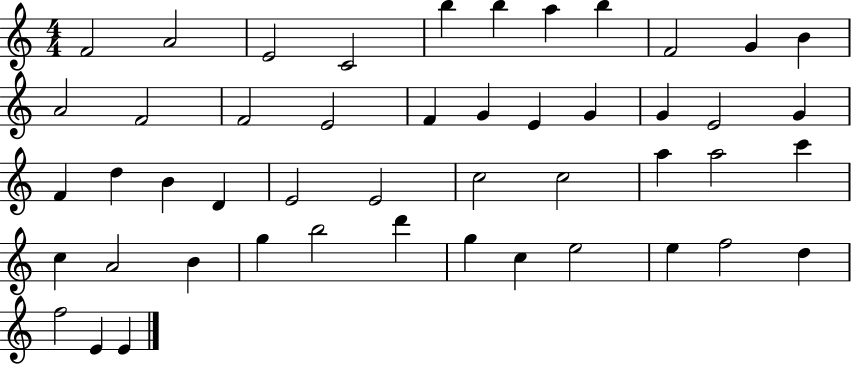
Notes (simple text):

F4/h A4/h E4/h C4/h B5/q B5/q A5/q B5/q F4/h G4/q B4/q A4/h F4/h F4/h E4/h F4/q G4/q E4/q G4/q G4/q E4/h G4/q F4/q D5/q B4/q D4/q E4/h E4/h C5/h C5/h A5/q A5/h C6/q C5/q A4/h B4/q G5/q B5/h D6/q G5/q C5/q E5/h E5/q F5/h D5/q F5/h E4/q E4/q